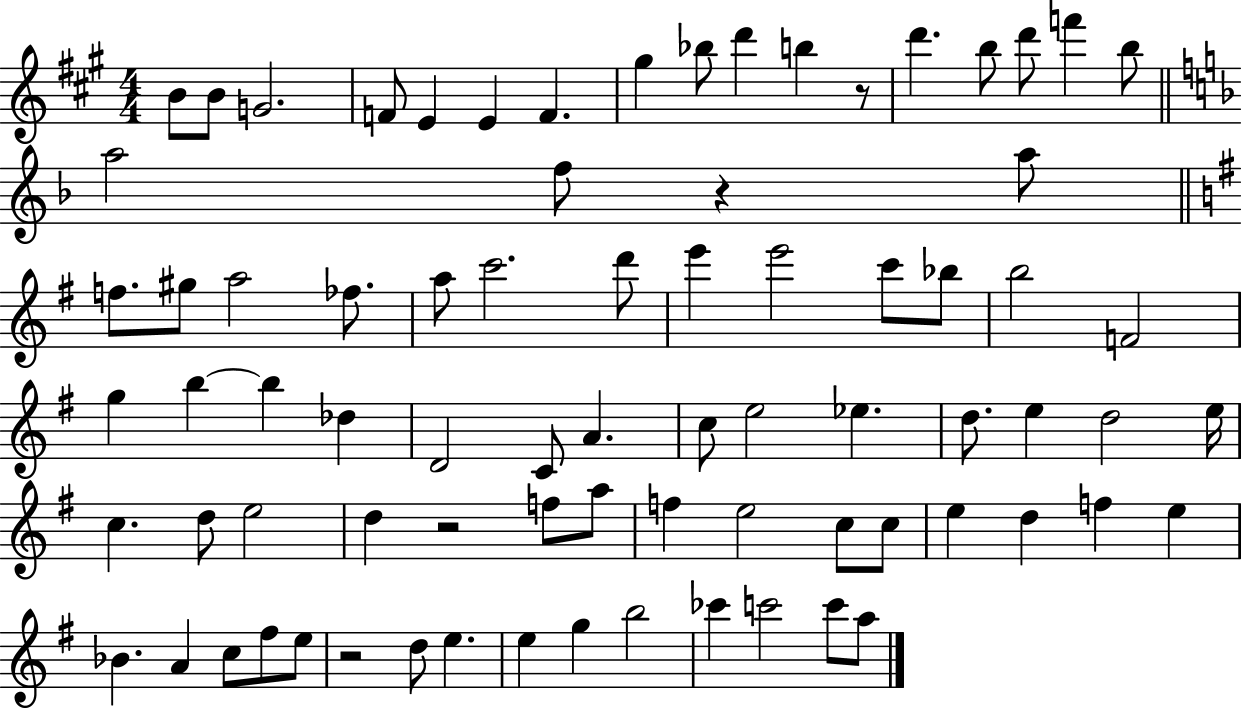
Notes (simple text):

B4/e B4/e G4/h. F4/e E4/q E4/q F4/q. G#5/q Bb5/e D6/q B5/q R/e D6/q. B5/e D6/e F6/q B5/e A5/h F5/e R/q A5/e F5/e. G#5/e A5/h Fb5/e. A5/e C6/h. D6/e E6/q E6/h C6/e Bb5/e B5/h F4/h G5/q B5/q B5/q Db5/q D4/h C4/e A4/q. C5/e E5/h Eb5/q. D5/e. E5/q D5/h E5/s C5/q. D5/e E5/h D5/q R/h F5/e A5/e F5/q E5/h C5/e C5/e E5/q D5/q F5/q E5/q Bb4/q. A4/q C5/e F#5/e E5/e R/h D5/e E5/q. E5/q G5/q B5/h Cb6/q C6/h C6/e A5/e